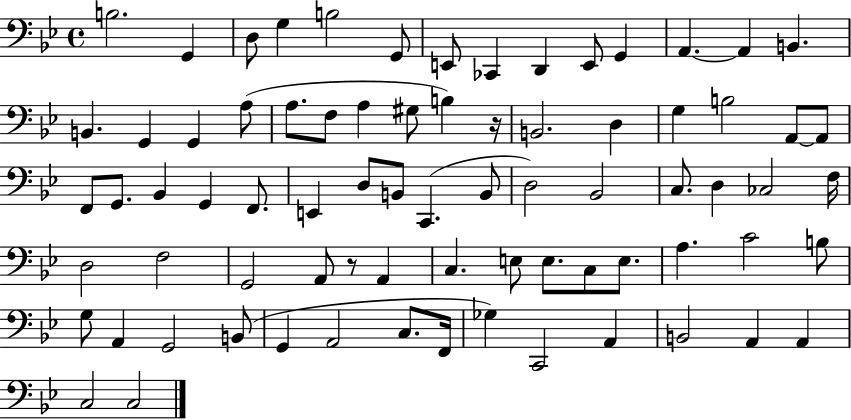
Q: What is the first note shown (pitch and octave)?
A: B3